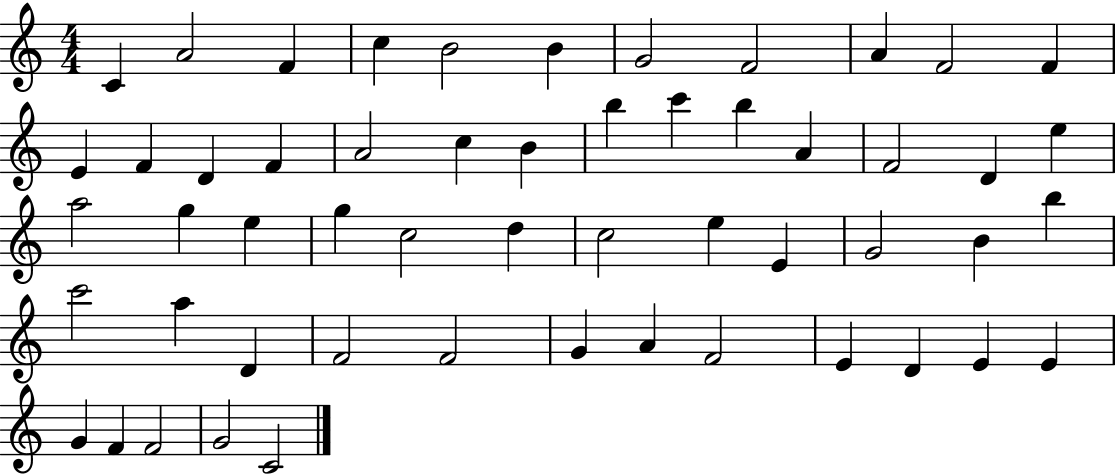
{
  \clef treble
  \numericTimeSignature
  \time 4/4
  \key c \major
  c'4 a'2 f'4 | c''4 b'2 b'4 | g'2 f'2 | a'4 f'2 f'4 | \break e'4 f'4 d'4 f'4 | a'2 c''4 b'4 | b''4 c'''4 b''4 a'4 | f'2 d'4 e''4 | \break a''2 g''4 e''4 | g''4 c''2 d''4 | c''2 e''4 e'4 | g'2 b'4 b''4 | \break c'''2 a''4 d'4 | f'2 f'2 | g'4 a'4 f'2 | e'4 d'4 e'4 e'4 | \break g'4 f'4 f'2 | g'2 c'2 | \bar "|."
}